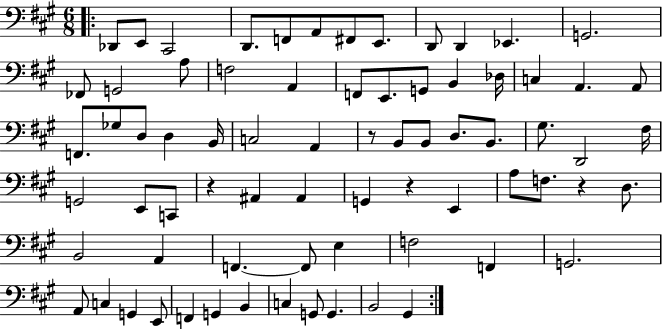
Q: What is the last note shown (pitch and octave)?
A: G#2